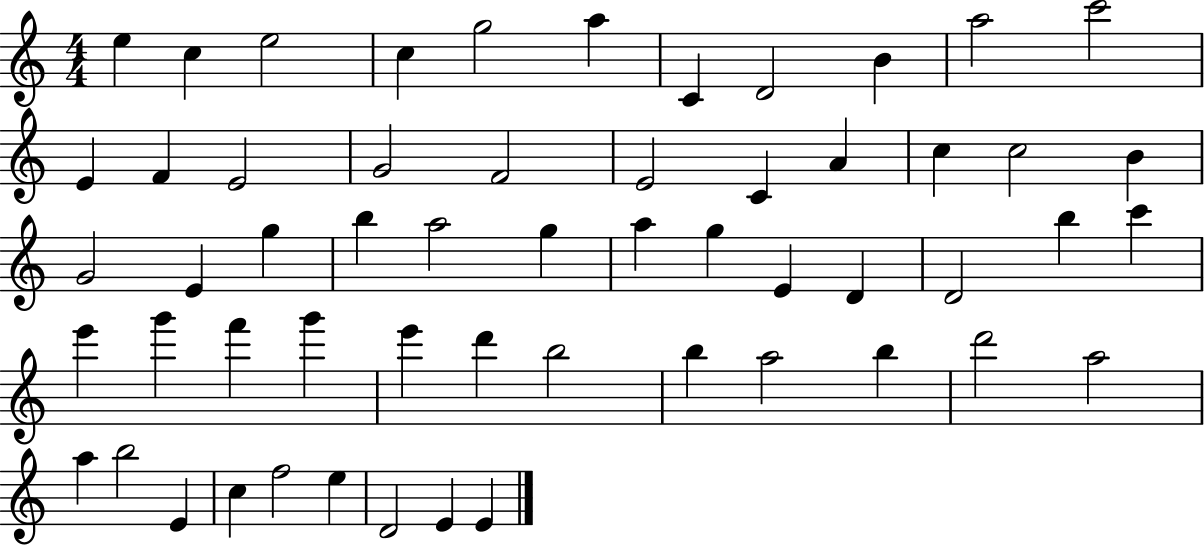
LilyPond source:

{
  \clef treble
  \numericTimeSignature
  \time 4/4
  \key c \major
  e''4 c''4 e''2 | c''4 g''2 a''4 | c'4 d'2 b'4 | a''2 c'''2 | \break e'4 f'4 e'2 | g'2 f'2 | e'2 c'4 a'4 | c''4 c''2 b'4 | \break g'2 e'4 g''4 | b''4 a''2 g''4 | a''4 g''4 e'4 d'4 | d'2 b''4 c'''4 | \break e'''4 g'''4 f'''4 g'''4 | e'''4 d'''4 b''2 | b''4 a''2 b''4 | d'''2 a''2 | \break a''4 b''2 e'4 | c''4 f''2 e''4 | d'2 e'4 e'4 | \bar "|."
}